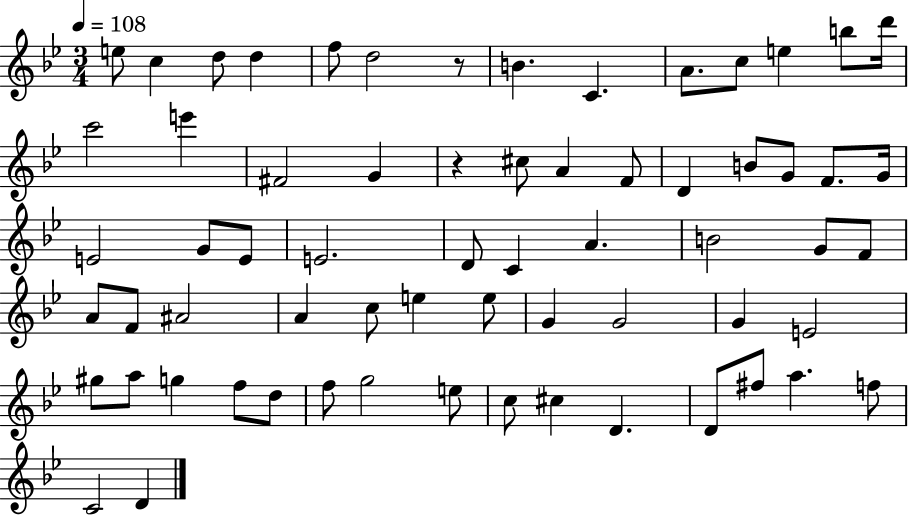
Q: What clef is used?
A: treble